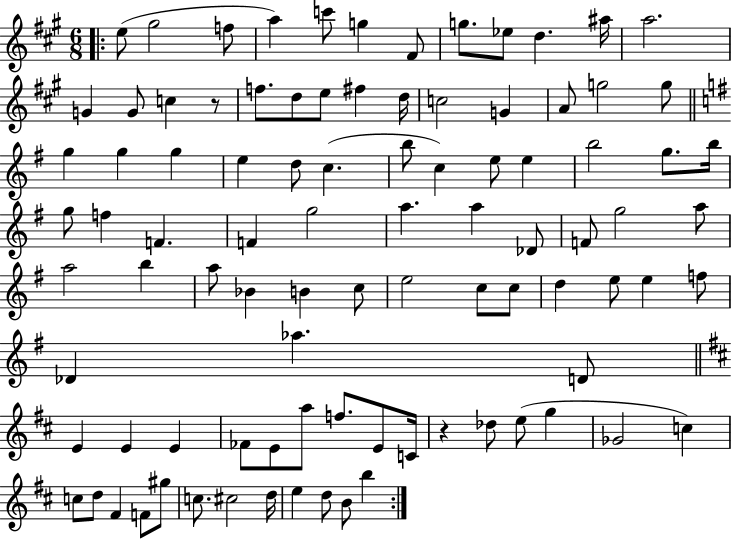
E5/e G#5/h F5/e A5/q C6/e G5/q F#4/e G5/e. Eb5/e D5/q. A#5/s A5/h. G4/q G4/e C5/q R/e F5/e. D5/e E5/e F#5/q D5/s C5/h G4/q A4/e G5/h G5/e G5/q G5/q G5/q E5/q D5/e C5/q. B5/e C5/q E5/e E5/q B5/h G5/e. B5/s G5/e F5/q F4/q. F4/q G5/h A5/q. A5/q Db4/e F4/e G5/h A5/e A5/h B5/q A5/e Bb4/q B4/q C5/e E5/h C5/e C5/e D5/q E5/e E5/q F5/e Db4/q Ab5/q. D4/e E4/q E4/q E4/q Fb4/e E4/e A5/e F5/e. E4/e C4/s R/q Db5/e E5/e G5/q Gb4/h C5/q C5/e D5/e F#4/q F4/e G#5/e C5/e. C#5/h D5/s E5/q D5/e B4/e B5/q